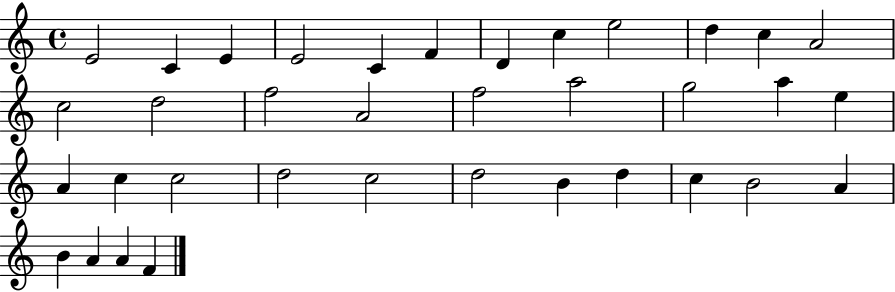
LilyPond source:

{
  \clef treble
  \time 4/4
  \defaultTimeSignature
  \key c \major
  e'2 c'4 e'4 | e'2 c'4 f'4 | d'4 c''4 e''2 | d''4 c''4 a'2 | \break c''2 d''2 | f''2 a'2 | f''2 a''2 | g''2 a''4 e''4 | \break a'4 c''4 c''2 | d''2 c''2 | d''2 b'4 d''4 | c''4 b'2 a'4 | \break b'4 a'4 a'4 f'4 | \bar "|."
}